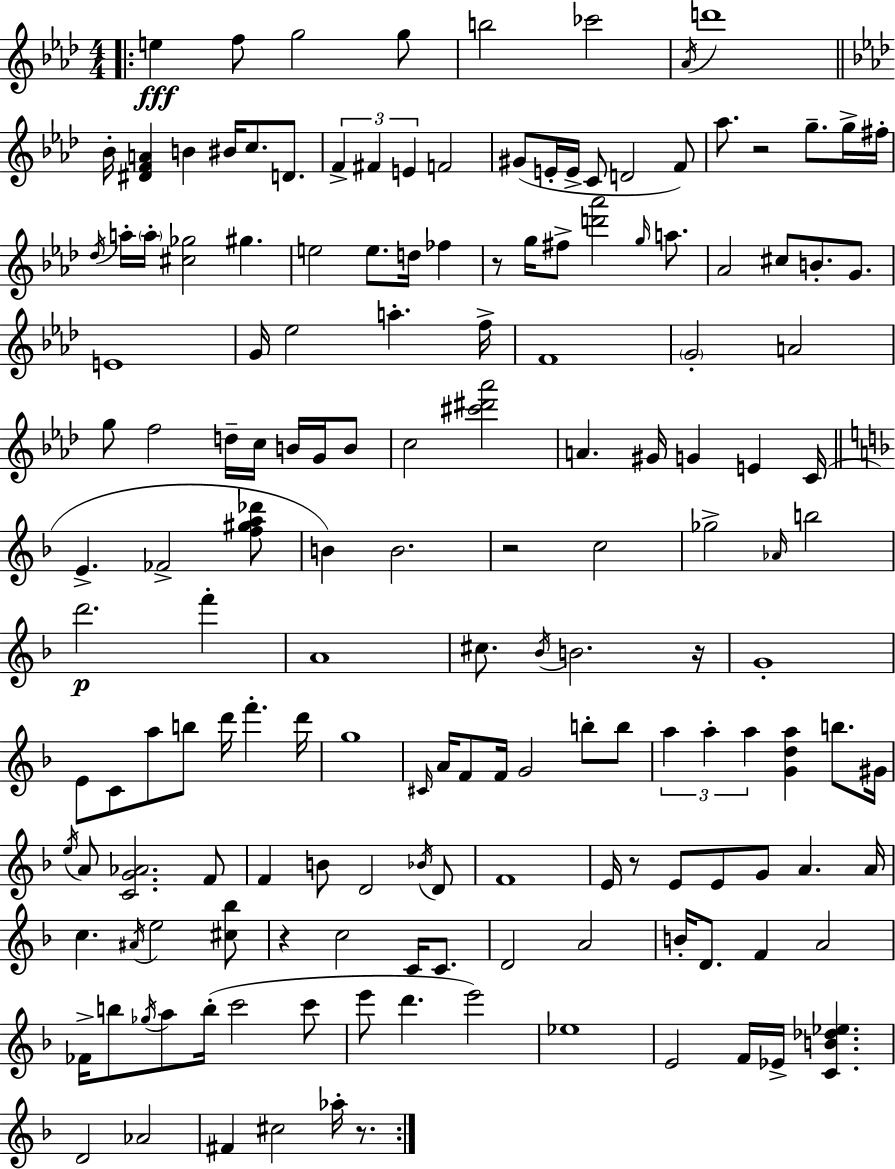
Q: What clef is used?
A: treble